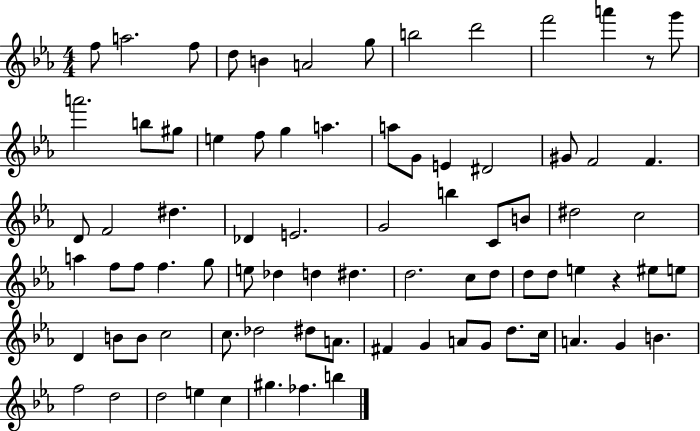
F5/e A5/h. F5/e D5/e B4/q A4/h G5/e B5/h D6/h F6/h A6/q R/e G6/e A6/h. B5/e G#5/e E5/q F5/e G5/q A5/q. A5/e G4/e E4/q D#4/h G#4/e F4/h F4/q. D4/e F4/h D#5/q. Db4/q E4/h. G4/h B5/q C4/e B4/e D#5/h C5/h A5/q F5/e F5/e F5/q. G5/e E5/e Db5/q D5/q D#5/q. D5/h. C5/e D5/e D5/e D5/e E5/q R/q E#5/e E5/e D4/q B4/e B4/e C5/h C5/e. Db5/h D#5/e A4/e. F#4/q G4/q A4/e G4/e D5/e. C5/s A4/q. G4/q B4/q. F5/h D5/h D5/h E5/q C5/q G#5/q. Fb5/q. B5/q